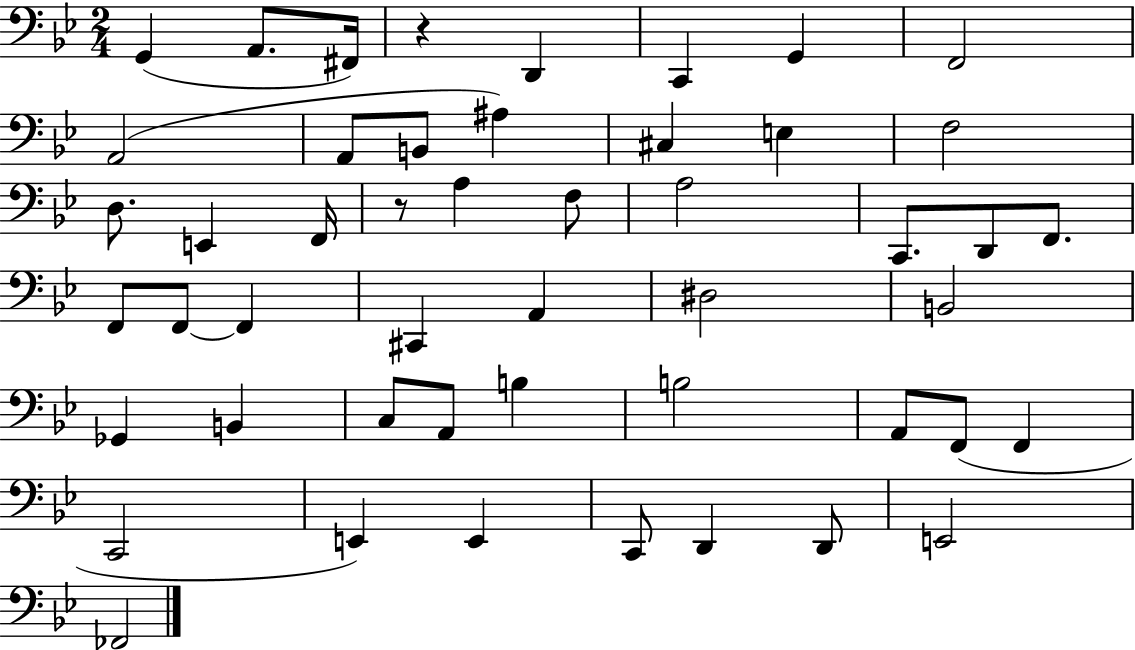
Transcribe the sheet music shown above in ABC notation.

X:1
T:
M:2/4
L:1/8
K:Bb clef=bass
(G,,2 A,,3/2 ^F,,/2) | z2 D,,2 | C,,2 G,,2 | F,,4 |
(A,,4 | A,, =B,, ^A,2) | ^C,2 =E,2 | F,4 |
D,3/2 =E,,2 F,,/2 | z A,2 F, | A,4 | C,,3/2 D,, F,,3/2 |
F,, F,,- F,,2 | ^C,,2 A,,2 | ^D,4 | =B,,4 |
_G,,2 =B,,2 | C, A,, =B,2 | =B,4 | A,, (F,, F,,2 |
C,,4 | =E,,2) =E,,2 | C,, D,,2 D,, | =E,,4 |
_F,,4 |]